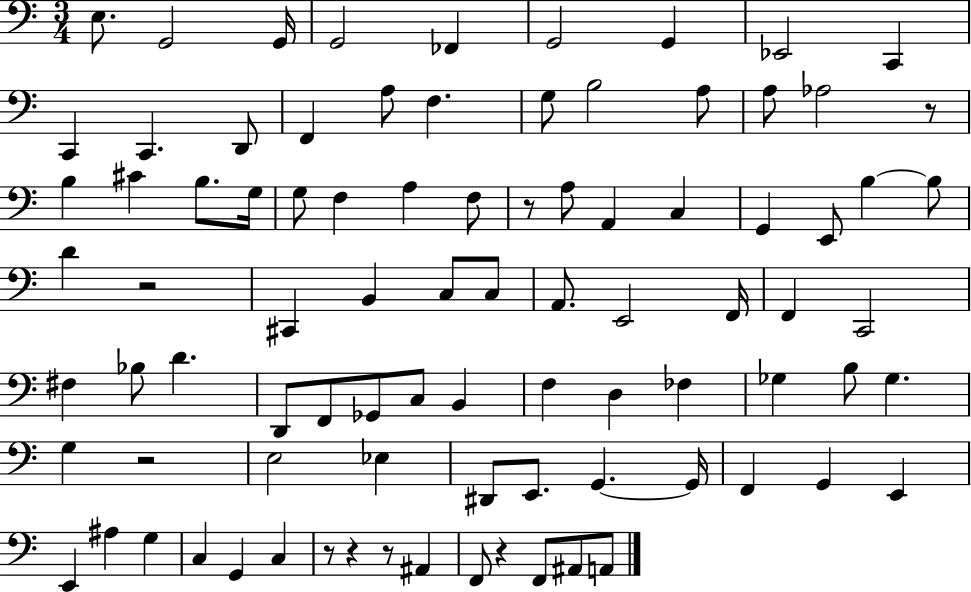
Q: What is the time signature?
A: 3/4